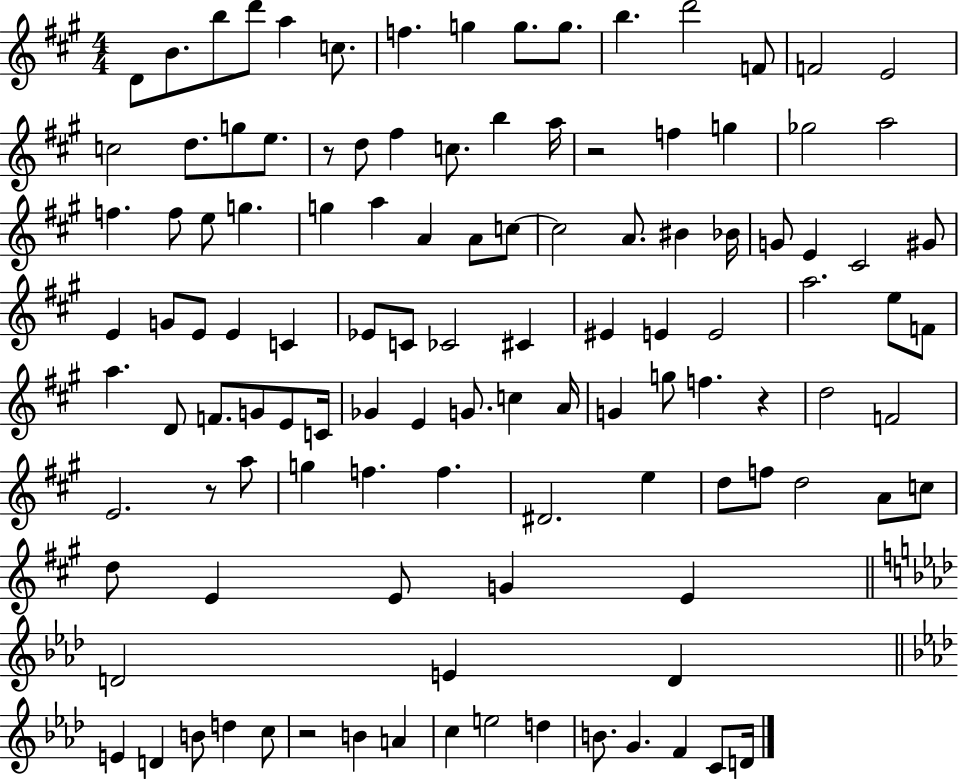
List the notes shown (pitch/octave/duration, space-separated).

D4/e B4/e. B5/e D6/e A5/q C5/e. F5/q. G5/q G5/e. G5/e. B5/q. D6/h F4/e F4/h E4/h C5/h D5/e. G5/e E5/e. R/e D5/e F#5/q C5/e. B5/q A5/s R/h F5/q G5/q Gb5/h A5/h F5/q. F5/e E5/e G5/q. G5/q A5/q A4/q A4/e C5/e C5/h A4/e. B#4/q Bb4/s G4/e E4/q C#4/h G#4/e E4/q G4/e E4/e E4/q C4/q Eb4/e C4/e Cb4/h C#4/q E#4/q E4/q E4/h A5/h. E5/e F4/e A5/q. D4/e F4/e. G4/e E4/e C4/s Gb4/q E4/q G4/e. C5/q A4/s G4/q G5/e F5/q. R/q D5/h F4/h E4/h. R/e A5/e G5/q F5/q. F5/q. D#4/h. E5/q D5/e F5/e D5/h A4/e C5/e D5/e E4/q E4/e G4/q E4/q D4/h E4/q D4/q E4/q D4/q B4/e D5/q C5/e R/h B4/q A4/q C5/q E5/h D5/q B4/e. G4/q. F4/q C4/e D4/s